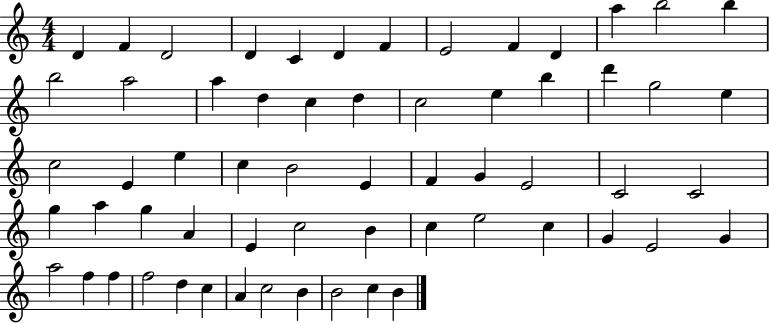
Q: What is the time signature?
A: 4/4